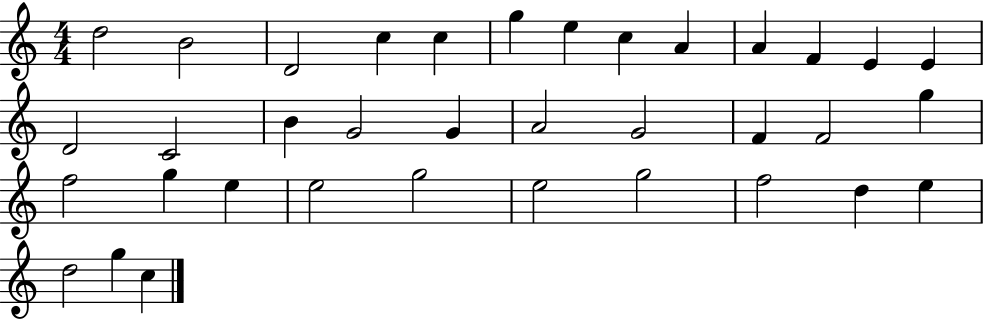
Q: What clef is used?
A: treble